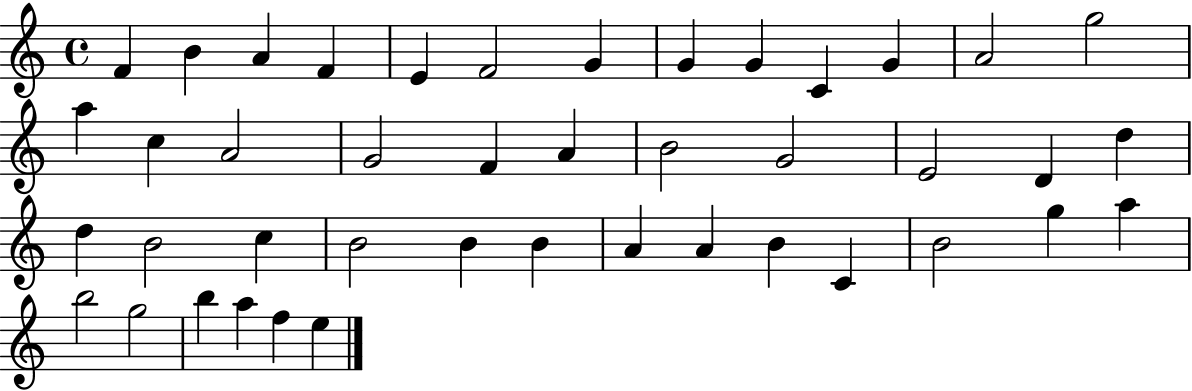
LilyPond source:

{
  \clef treble
  \time 4/4
  \defaultTimeSignature
  \key c \major
  f'4 b'4 a'4 f'4 | e'4 f'2 g'4 | g'4 g'4 c'4 g'4 | a'2 g''2 | \break a''4 c''4 a'2 | g'2 f'4 a'4 | b'2 g'2 | e'2 d'4 d''4 | \break d''4 b'2 c''4 | b'2 b'4 b'4 | a'4 a'4 b'4 c'4 | b'2 g''4 a''4 | \break b''2 g''2 | b''4 a''4 f''4 e''4 | \bar "|."
}